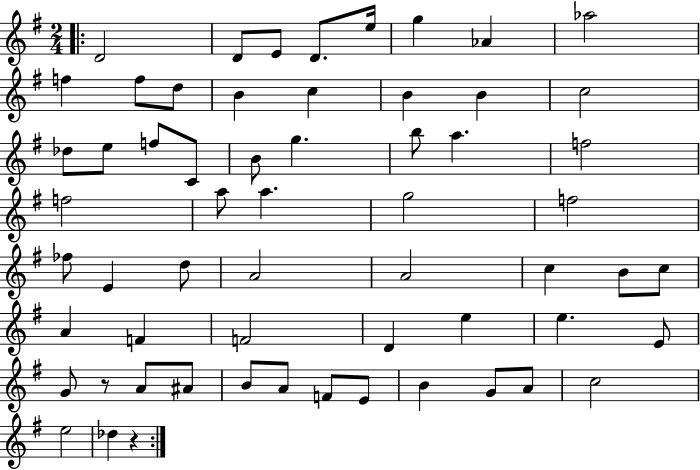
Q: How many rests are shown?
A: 2